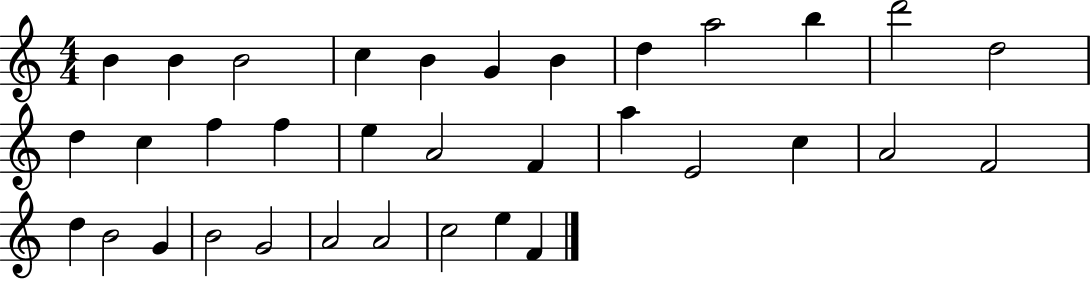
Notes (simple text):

B4/q B4/q B4/h C5/q B4/q G4/q B4/q D5/q A5/h B5/q D6/h D5/h D5/q C5/q F5/q F5/q E5/q A4/h F4/q A5/q E4/h C5/q A4/h F4/h D5/q B4/h G4/q B4/h G4/h A4/h A4/h C5/h E5/q F4/q